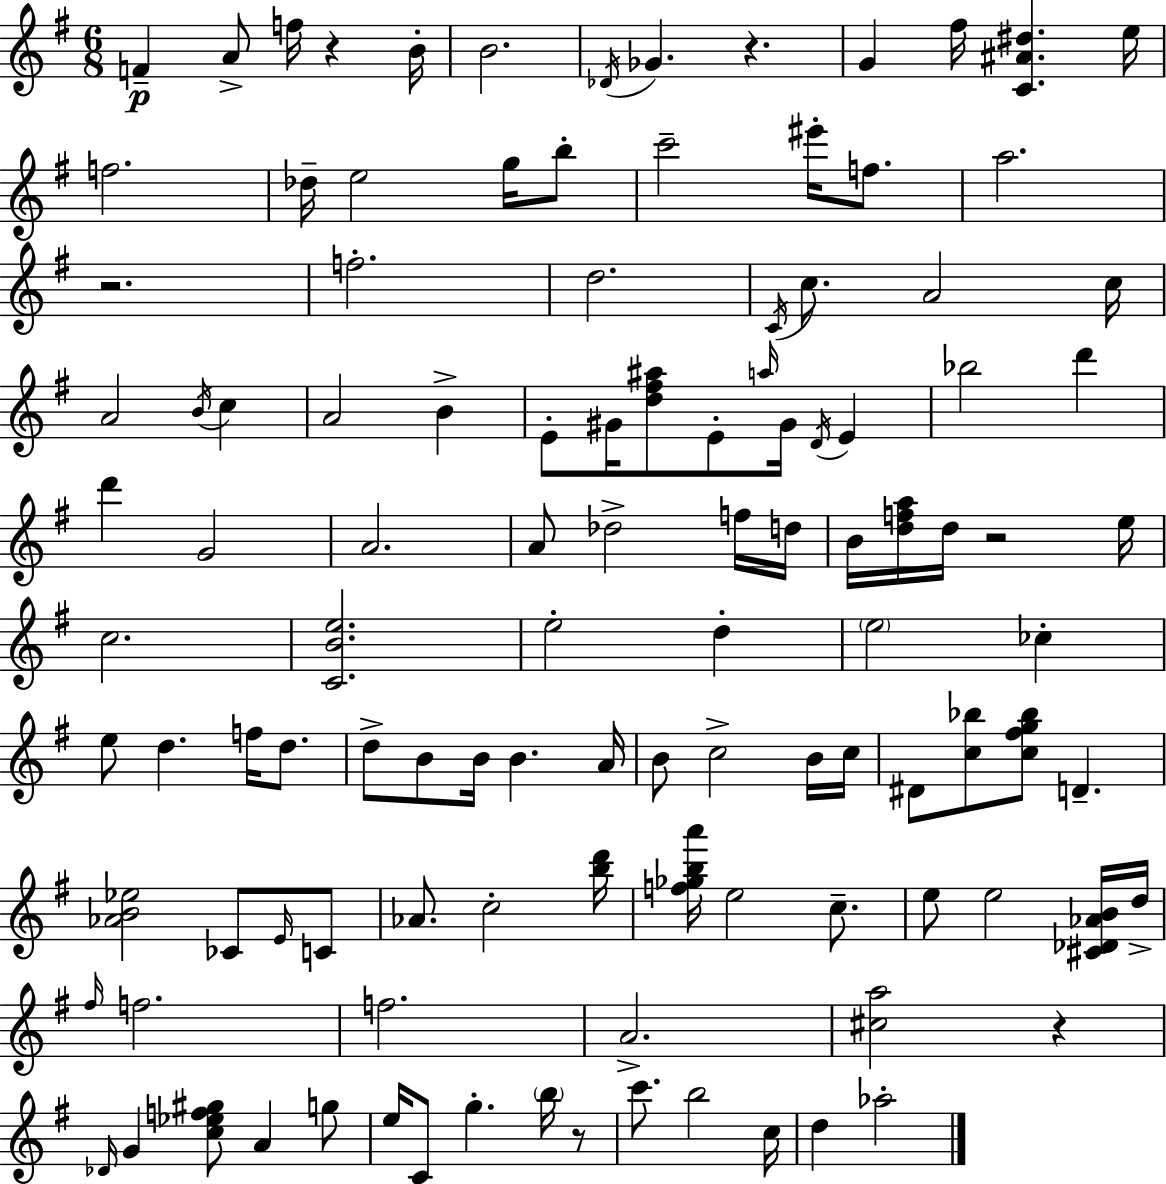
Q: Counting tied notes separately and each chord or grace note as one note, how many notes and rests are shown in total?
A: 114